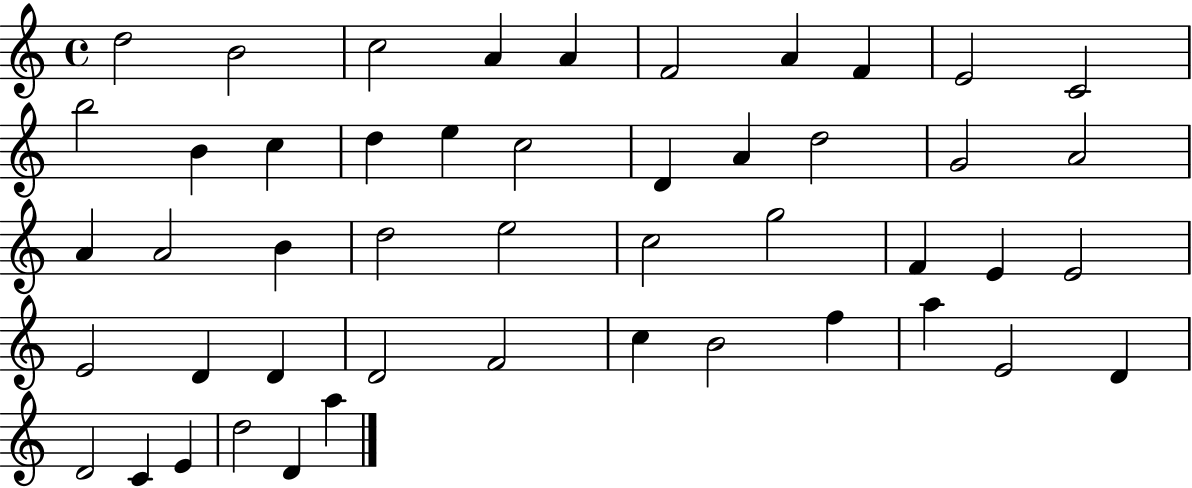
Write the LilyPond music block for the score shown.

{
  \clef treble
  \time 4/4
  \defaultTimeSignature
  \key c \major
  d''2 b'2 | c''2 a'4 a'4 | f'2 a'4 f'4 | e'2 c'2 | \break b''2 b'4 c''4 | d''4 e''4 c''2 | d'4 a'4 d''2 | g'2 a'2 | \break a'4 a'2 b'4 | d''2 e''2 | c''2 g''2 | f'4 e'4 e'2 | \break e'2 d'4 d'4 | d'2 f'2 | c''4 b'2 f''4 | a''4 e'2 d'4 | \break d'2 c'4 e'4 | d''2 d'4 a''4 | \bar "|."
}